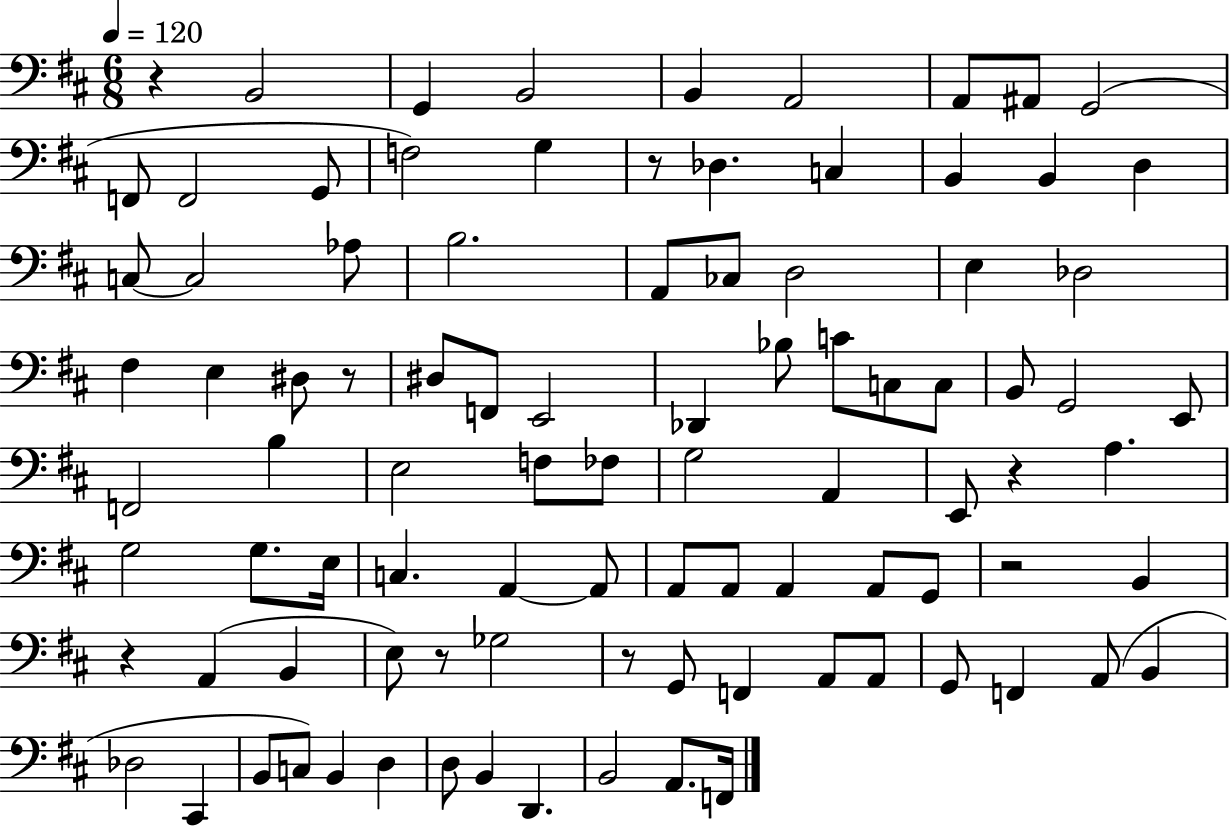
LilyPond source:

{
  \clef bass
  \numericTimeSignature
  \time 6/8
  \key d \major
  \tempo 4 = 120
  r4 b,2 | g,4 b,2 | b,4 a,2 | a,8 ais,8 g,2( | \break f,8 f,2 g,8 | f2) g4 | r8 des4. c4 | b,4 b,4 d4 | \break c8~ c2 aes8 | b2. | a,8 ces8 d2 | e4 des2 | \break fis4 e4 dis8 r8 | dis8 f,8 e,2 | des,4 bes8 c'8 c8 c8 | b,8 g,2 e,8 | \break f,2 b4 | e2 f8 fes8 | g2 a,4 | e,8 r4 a4. | \break g2 g8. e16 | c4. a,4~ a,8 | a,8 a,8 a,4 a,8 g,8 | r2 b,4 | \break r4 a,4( b,4 | e8) r8 ges2 | r8 g,8 f,4 a,8 a,8 | g,8 f,4 a,8( b,4 | \break des2 cis,4 | b,8 c8) b,4 d4 | d8 b,4 d,4. | b,2 a,8. f,16 | \break \bar "|."
}